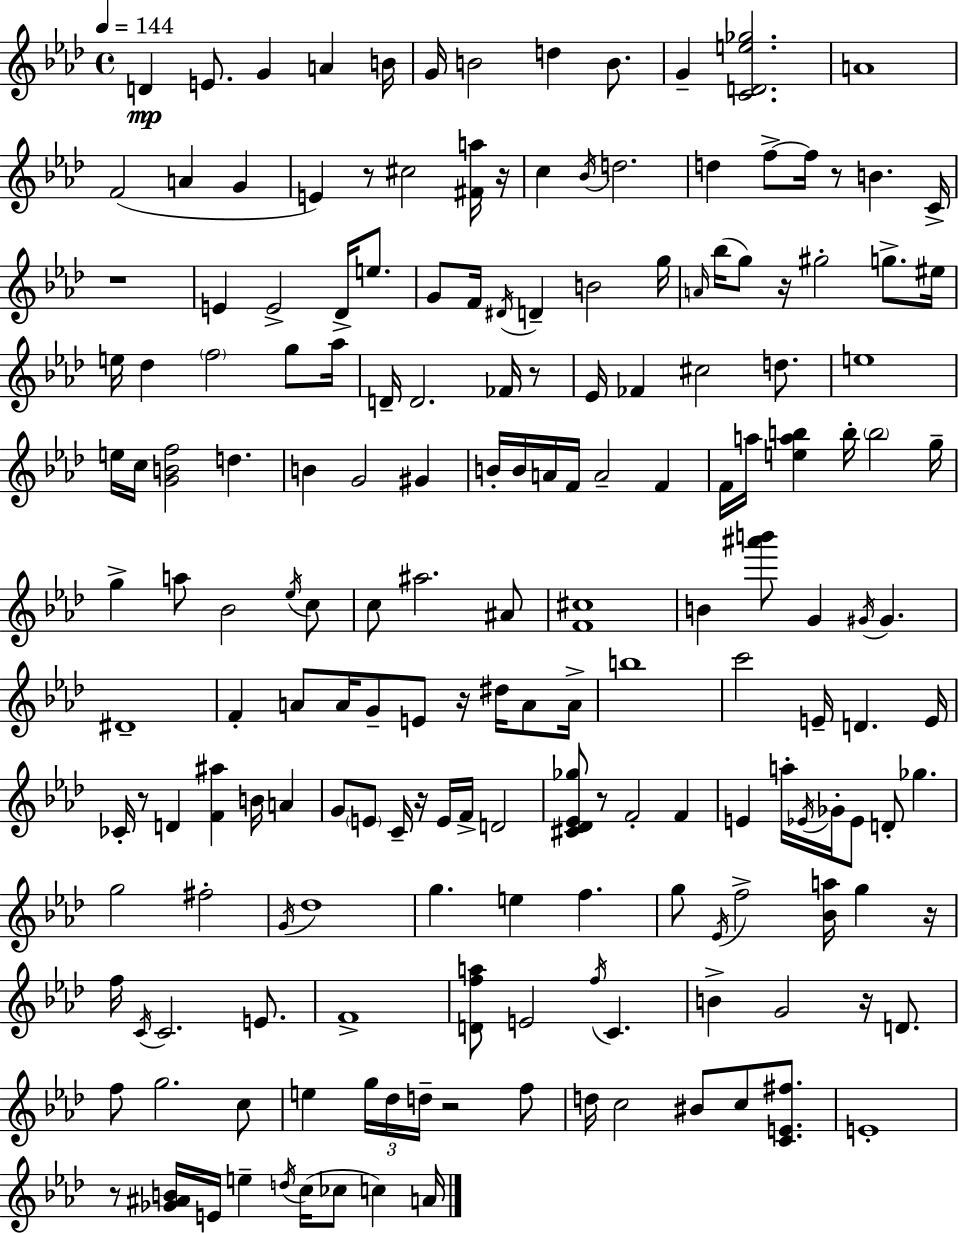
X:1
T:
M:C
L:1/8
Q:1/4=144
K:Fm
!mp!=D2 =E3/2 G2 =A2 =B/2 | G/2 =B4 =d2 =B3/2 | !tenuto!G2 [C=D=e_g]6 | =A8 |
(F4 =A2 G2 | =E2) z ^c4 [^F=a]/2 z/2 | c2 {/B/2} =d6 | =d2 !accent!f- f/2 z =B3 !accent!C/2 |
z8 | =E2 !accent!=E4 !accent!D/2 =e3/2 | G F/2 {/^D/2} !tenuto!=D2 =B4 g/2 | {=A/2} (b/2 g) z/2 .^g4 !accent!=g3/2 ^e/2 |
=e/2 d2 f4 g a/2 | !tenuto!=D/2 =D6 _F/2 z | E/2 _F2 ^c4 =d3/2 | =e8 |
=e/2 c/2 [G=Bf]4 =d3 | =B2 G4 ^G2 | .=B/2 =B/2 =A/2 F/2 !tenuto!=A4 F2 | F/2 =a/2 [=e=a=b]2 .=b/2 =b4 !tenuto!g/2 |
!accent!g2 =a B4 {/e/2} c | c ^a6 ^A | [F^c]8 | =B2 [^a'=b'] G2 {/^G/2} ^G3 |
!tenuto!^D8 | .F2 =A =A/2 !tenuto!G =E z/2 ^d/2 =A !accent!=A/2 | =b8 | c'4 !tenuto!=E/2 =D3 =E/2 |
._C/2 z =D2 [F^a]2 =B/2 =A2 | G =E !tenuto!C/2 z/2 =E/2 !accent!F/2 =D4 | [^CDE_g] z .F4 F2 | =E2 .=a/2 {/_E/2} ._G/2 _E .=D _g3 |
g4 .^f4 | {/G/2} d8 | g3 =e2 f3 | g {/E/2} !accent!f4 [B=a]/2 g2 z/2 |
f/2 {/C/2} C6 =E3/2 | !accent!F8 | [=Df=a] =E4 {/f/2} C3 | !accent!=B2 G4 z/2 =D3/2 |
f g6 c | =e2 (3g/2 d/2 !tenuto!=d/2 z4 f | =d/2 c4 ^B c [C=E^f]3/2 | .=E8 |
z [_G^A=B]/2 =E/2 !tenuto!=e2 {/=d/2} (c/2 _c =c2) =A/2 |]